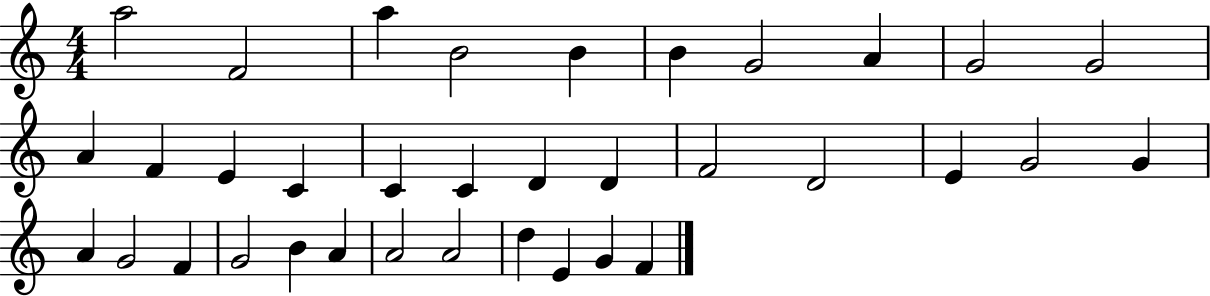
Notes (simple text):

A5/h F4/h A5/q B4/h B4/q B4/q G4/h A4/q G4/h G4/h A4/q F4/q E4/q C4/q C4/q C4/q D4/q D4/q F4/h D4/h E4/q G4/h G4/q A4/q G4/h F4/q G4/h B4/q A4/q A4/h A4/h D5/q E4/q G4/q F4/q